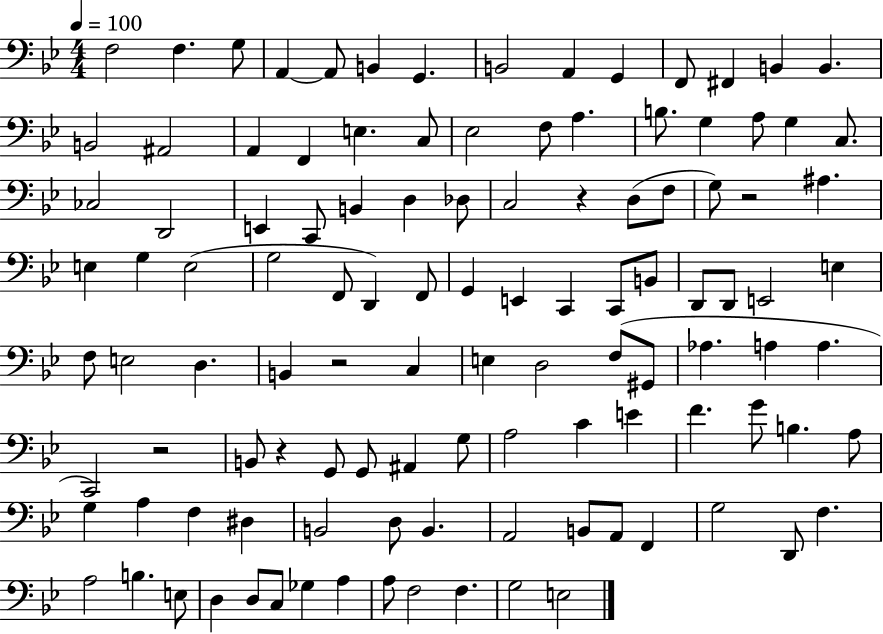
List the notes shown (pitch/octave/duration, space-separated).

F3/h F3/q. G3/e A2/q A2/e B2/q G2/q. B2/h A2/q G2/q F2/e F#2/q B2/q B2/q. B2/h A#2/h A2/q F2/q E3/q. C3/e Eb3/h F3/e A3/q. B3/e. G3/q A3/e G3/q C3/e. Cb3/h D2/h E2/q C2/e B2/q D3/q Db3/e C3/h R/q D3/e F3/e G3/e R/h A#3/q. E3/q G3/q E3/h G3/h F2/e D2/q F2/e G2/q E2/q C2/q C2/e B2/e D2/e D2/e E2/h E3/q F3/e E3/h D3/q. B2/q R/h C3/q E3/q D3/h F3/e G#2/e Ab3/q. A3/q A3/q. C2/h R/h B2/e R/q G2/e G2/e A#2/q G3/e A3/h C4/q E4/q F4/q. G4/e B3/q. A3/e G3/q A3/q F3/q D#3/q B2/h D3/e B2/q. A2/h B2/e A2/e F2/q G3/h D2/e F3/q. A3/h B3/q. E3/e D3/q D3/e C3/e Gb3/q A3/q A3/e F3/h F3/q. G3/h E3/h